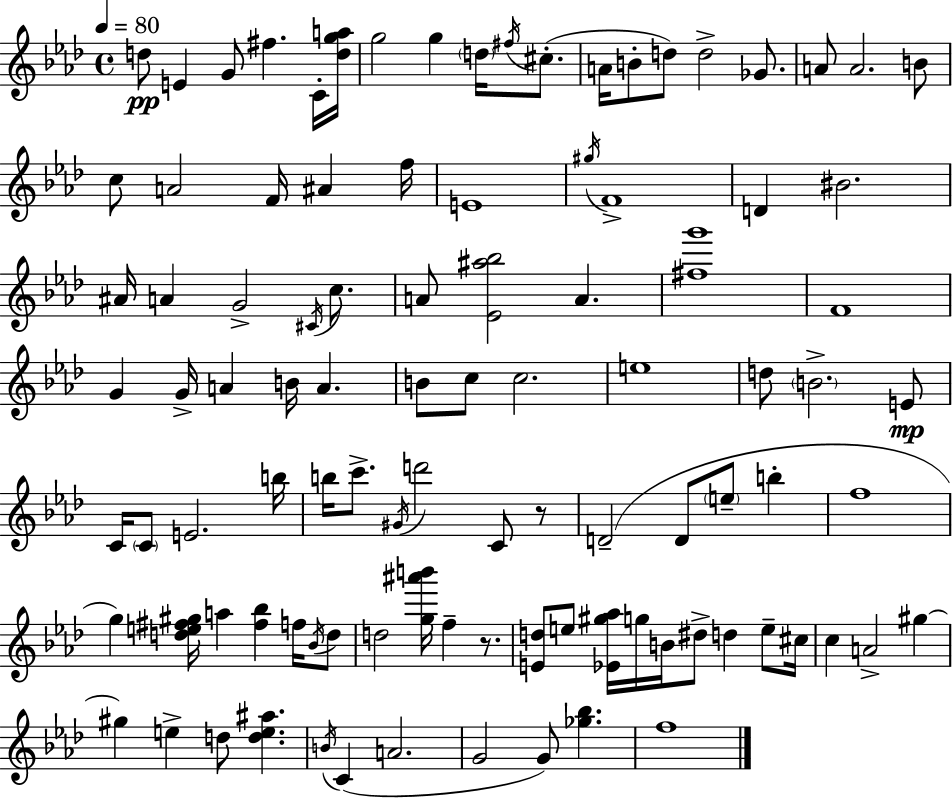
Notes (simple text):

D5/e E4/q G4/e F#5/q. C4/s [D5,G5,A5]/s G5/h G5/q D5/s {F#5/s} C#5/e. A4/s B4/e D5/e D5/h Gb4/e. A4/e A4/h. B4/e C5/e A4/h F4/s A#4/q F5/s E4/w {G#5/s} F4/w D4/q B#4/h. A#4/s A4/q G4/h {C#4/s} C5/e. A4/e [Eb4,A#5,Bb5]/h A4/q. [F#5,G6]/w F4/w G4/q G4/s A4/q B4/s A4/q. B4/e C5/e C5/h. E5/w D5/e B4/h. E4/e C4/s C4/e E4/h. B5/s B5/s C6/e. {G#4/s} D6/h C4/e R/e D4/h D4/e E5/e B5/q F5/w G5/q [D5,E5,F#5,G#5]/s A5/q [F#5,Bb5]/q F5/s {Bb4/s} D5/e D5/h [G5,A#6,B6]/s F5/q R/e. [E4,D5]/e E5/e [Eb4,G#5,Ab5]/s G5/s B4/s D#5/e D5/q E5/e C#5/s C5/q A4/h G#5/q G#5/q E5/q D5/e [D5,E5,A#5]/q. {B4/s} C4/q A4/h. G4/h G4/e [Gb5,Bb5]/q. F5/w